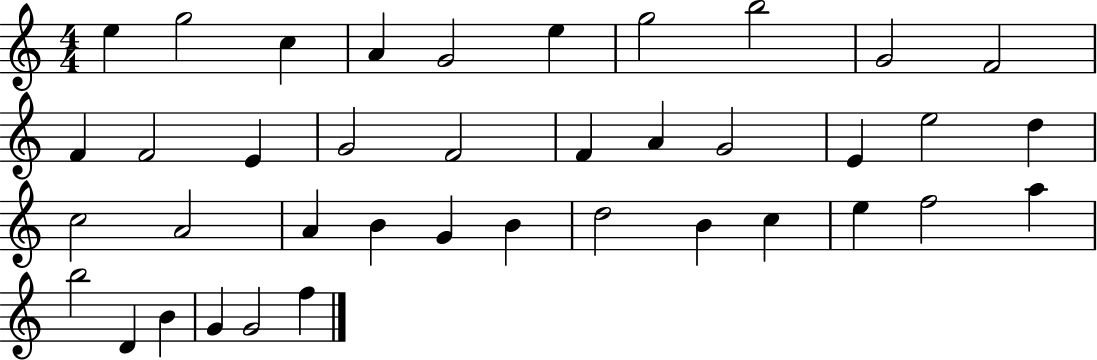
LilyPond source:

{
  \clef treble
  \numericTimeSignature
  \time 4/4
  \key c \major
  e''4 g''2 c''4 | a'4 g'2 e''4 | g''2 b''2 | g'2 f'2 | \break f'4 f'2 e'4 | g'2 f'2 | f'4 a'4 g'2 | e'4 e''2 d''4 | \break c''2 a'2 | a'4 b'4 g'4 b'4 | d''2 b'4 c''4 | e''4 f''2 a''4 | \break b''2 d'4 b'4 | g'4 g'2 f''4 | \bar "|."
}